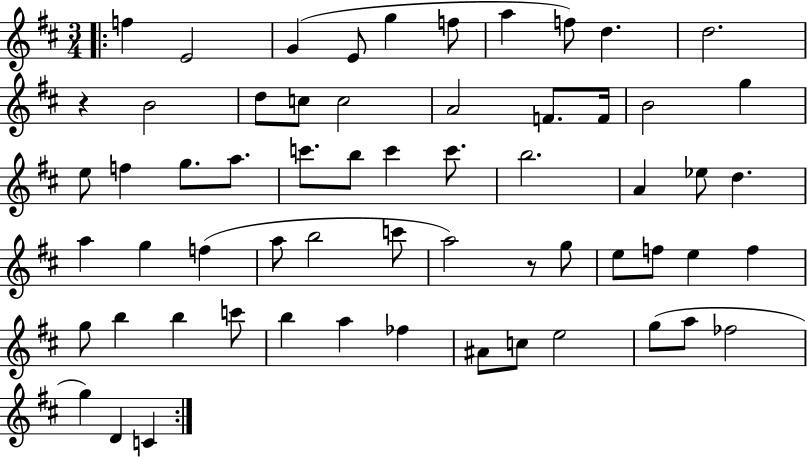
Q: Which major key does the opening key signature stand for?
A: D major